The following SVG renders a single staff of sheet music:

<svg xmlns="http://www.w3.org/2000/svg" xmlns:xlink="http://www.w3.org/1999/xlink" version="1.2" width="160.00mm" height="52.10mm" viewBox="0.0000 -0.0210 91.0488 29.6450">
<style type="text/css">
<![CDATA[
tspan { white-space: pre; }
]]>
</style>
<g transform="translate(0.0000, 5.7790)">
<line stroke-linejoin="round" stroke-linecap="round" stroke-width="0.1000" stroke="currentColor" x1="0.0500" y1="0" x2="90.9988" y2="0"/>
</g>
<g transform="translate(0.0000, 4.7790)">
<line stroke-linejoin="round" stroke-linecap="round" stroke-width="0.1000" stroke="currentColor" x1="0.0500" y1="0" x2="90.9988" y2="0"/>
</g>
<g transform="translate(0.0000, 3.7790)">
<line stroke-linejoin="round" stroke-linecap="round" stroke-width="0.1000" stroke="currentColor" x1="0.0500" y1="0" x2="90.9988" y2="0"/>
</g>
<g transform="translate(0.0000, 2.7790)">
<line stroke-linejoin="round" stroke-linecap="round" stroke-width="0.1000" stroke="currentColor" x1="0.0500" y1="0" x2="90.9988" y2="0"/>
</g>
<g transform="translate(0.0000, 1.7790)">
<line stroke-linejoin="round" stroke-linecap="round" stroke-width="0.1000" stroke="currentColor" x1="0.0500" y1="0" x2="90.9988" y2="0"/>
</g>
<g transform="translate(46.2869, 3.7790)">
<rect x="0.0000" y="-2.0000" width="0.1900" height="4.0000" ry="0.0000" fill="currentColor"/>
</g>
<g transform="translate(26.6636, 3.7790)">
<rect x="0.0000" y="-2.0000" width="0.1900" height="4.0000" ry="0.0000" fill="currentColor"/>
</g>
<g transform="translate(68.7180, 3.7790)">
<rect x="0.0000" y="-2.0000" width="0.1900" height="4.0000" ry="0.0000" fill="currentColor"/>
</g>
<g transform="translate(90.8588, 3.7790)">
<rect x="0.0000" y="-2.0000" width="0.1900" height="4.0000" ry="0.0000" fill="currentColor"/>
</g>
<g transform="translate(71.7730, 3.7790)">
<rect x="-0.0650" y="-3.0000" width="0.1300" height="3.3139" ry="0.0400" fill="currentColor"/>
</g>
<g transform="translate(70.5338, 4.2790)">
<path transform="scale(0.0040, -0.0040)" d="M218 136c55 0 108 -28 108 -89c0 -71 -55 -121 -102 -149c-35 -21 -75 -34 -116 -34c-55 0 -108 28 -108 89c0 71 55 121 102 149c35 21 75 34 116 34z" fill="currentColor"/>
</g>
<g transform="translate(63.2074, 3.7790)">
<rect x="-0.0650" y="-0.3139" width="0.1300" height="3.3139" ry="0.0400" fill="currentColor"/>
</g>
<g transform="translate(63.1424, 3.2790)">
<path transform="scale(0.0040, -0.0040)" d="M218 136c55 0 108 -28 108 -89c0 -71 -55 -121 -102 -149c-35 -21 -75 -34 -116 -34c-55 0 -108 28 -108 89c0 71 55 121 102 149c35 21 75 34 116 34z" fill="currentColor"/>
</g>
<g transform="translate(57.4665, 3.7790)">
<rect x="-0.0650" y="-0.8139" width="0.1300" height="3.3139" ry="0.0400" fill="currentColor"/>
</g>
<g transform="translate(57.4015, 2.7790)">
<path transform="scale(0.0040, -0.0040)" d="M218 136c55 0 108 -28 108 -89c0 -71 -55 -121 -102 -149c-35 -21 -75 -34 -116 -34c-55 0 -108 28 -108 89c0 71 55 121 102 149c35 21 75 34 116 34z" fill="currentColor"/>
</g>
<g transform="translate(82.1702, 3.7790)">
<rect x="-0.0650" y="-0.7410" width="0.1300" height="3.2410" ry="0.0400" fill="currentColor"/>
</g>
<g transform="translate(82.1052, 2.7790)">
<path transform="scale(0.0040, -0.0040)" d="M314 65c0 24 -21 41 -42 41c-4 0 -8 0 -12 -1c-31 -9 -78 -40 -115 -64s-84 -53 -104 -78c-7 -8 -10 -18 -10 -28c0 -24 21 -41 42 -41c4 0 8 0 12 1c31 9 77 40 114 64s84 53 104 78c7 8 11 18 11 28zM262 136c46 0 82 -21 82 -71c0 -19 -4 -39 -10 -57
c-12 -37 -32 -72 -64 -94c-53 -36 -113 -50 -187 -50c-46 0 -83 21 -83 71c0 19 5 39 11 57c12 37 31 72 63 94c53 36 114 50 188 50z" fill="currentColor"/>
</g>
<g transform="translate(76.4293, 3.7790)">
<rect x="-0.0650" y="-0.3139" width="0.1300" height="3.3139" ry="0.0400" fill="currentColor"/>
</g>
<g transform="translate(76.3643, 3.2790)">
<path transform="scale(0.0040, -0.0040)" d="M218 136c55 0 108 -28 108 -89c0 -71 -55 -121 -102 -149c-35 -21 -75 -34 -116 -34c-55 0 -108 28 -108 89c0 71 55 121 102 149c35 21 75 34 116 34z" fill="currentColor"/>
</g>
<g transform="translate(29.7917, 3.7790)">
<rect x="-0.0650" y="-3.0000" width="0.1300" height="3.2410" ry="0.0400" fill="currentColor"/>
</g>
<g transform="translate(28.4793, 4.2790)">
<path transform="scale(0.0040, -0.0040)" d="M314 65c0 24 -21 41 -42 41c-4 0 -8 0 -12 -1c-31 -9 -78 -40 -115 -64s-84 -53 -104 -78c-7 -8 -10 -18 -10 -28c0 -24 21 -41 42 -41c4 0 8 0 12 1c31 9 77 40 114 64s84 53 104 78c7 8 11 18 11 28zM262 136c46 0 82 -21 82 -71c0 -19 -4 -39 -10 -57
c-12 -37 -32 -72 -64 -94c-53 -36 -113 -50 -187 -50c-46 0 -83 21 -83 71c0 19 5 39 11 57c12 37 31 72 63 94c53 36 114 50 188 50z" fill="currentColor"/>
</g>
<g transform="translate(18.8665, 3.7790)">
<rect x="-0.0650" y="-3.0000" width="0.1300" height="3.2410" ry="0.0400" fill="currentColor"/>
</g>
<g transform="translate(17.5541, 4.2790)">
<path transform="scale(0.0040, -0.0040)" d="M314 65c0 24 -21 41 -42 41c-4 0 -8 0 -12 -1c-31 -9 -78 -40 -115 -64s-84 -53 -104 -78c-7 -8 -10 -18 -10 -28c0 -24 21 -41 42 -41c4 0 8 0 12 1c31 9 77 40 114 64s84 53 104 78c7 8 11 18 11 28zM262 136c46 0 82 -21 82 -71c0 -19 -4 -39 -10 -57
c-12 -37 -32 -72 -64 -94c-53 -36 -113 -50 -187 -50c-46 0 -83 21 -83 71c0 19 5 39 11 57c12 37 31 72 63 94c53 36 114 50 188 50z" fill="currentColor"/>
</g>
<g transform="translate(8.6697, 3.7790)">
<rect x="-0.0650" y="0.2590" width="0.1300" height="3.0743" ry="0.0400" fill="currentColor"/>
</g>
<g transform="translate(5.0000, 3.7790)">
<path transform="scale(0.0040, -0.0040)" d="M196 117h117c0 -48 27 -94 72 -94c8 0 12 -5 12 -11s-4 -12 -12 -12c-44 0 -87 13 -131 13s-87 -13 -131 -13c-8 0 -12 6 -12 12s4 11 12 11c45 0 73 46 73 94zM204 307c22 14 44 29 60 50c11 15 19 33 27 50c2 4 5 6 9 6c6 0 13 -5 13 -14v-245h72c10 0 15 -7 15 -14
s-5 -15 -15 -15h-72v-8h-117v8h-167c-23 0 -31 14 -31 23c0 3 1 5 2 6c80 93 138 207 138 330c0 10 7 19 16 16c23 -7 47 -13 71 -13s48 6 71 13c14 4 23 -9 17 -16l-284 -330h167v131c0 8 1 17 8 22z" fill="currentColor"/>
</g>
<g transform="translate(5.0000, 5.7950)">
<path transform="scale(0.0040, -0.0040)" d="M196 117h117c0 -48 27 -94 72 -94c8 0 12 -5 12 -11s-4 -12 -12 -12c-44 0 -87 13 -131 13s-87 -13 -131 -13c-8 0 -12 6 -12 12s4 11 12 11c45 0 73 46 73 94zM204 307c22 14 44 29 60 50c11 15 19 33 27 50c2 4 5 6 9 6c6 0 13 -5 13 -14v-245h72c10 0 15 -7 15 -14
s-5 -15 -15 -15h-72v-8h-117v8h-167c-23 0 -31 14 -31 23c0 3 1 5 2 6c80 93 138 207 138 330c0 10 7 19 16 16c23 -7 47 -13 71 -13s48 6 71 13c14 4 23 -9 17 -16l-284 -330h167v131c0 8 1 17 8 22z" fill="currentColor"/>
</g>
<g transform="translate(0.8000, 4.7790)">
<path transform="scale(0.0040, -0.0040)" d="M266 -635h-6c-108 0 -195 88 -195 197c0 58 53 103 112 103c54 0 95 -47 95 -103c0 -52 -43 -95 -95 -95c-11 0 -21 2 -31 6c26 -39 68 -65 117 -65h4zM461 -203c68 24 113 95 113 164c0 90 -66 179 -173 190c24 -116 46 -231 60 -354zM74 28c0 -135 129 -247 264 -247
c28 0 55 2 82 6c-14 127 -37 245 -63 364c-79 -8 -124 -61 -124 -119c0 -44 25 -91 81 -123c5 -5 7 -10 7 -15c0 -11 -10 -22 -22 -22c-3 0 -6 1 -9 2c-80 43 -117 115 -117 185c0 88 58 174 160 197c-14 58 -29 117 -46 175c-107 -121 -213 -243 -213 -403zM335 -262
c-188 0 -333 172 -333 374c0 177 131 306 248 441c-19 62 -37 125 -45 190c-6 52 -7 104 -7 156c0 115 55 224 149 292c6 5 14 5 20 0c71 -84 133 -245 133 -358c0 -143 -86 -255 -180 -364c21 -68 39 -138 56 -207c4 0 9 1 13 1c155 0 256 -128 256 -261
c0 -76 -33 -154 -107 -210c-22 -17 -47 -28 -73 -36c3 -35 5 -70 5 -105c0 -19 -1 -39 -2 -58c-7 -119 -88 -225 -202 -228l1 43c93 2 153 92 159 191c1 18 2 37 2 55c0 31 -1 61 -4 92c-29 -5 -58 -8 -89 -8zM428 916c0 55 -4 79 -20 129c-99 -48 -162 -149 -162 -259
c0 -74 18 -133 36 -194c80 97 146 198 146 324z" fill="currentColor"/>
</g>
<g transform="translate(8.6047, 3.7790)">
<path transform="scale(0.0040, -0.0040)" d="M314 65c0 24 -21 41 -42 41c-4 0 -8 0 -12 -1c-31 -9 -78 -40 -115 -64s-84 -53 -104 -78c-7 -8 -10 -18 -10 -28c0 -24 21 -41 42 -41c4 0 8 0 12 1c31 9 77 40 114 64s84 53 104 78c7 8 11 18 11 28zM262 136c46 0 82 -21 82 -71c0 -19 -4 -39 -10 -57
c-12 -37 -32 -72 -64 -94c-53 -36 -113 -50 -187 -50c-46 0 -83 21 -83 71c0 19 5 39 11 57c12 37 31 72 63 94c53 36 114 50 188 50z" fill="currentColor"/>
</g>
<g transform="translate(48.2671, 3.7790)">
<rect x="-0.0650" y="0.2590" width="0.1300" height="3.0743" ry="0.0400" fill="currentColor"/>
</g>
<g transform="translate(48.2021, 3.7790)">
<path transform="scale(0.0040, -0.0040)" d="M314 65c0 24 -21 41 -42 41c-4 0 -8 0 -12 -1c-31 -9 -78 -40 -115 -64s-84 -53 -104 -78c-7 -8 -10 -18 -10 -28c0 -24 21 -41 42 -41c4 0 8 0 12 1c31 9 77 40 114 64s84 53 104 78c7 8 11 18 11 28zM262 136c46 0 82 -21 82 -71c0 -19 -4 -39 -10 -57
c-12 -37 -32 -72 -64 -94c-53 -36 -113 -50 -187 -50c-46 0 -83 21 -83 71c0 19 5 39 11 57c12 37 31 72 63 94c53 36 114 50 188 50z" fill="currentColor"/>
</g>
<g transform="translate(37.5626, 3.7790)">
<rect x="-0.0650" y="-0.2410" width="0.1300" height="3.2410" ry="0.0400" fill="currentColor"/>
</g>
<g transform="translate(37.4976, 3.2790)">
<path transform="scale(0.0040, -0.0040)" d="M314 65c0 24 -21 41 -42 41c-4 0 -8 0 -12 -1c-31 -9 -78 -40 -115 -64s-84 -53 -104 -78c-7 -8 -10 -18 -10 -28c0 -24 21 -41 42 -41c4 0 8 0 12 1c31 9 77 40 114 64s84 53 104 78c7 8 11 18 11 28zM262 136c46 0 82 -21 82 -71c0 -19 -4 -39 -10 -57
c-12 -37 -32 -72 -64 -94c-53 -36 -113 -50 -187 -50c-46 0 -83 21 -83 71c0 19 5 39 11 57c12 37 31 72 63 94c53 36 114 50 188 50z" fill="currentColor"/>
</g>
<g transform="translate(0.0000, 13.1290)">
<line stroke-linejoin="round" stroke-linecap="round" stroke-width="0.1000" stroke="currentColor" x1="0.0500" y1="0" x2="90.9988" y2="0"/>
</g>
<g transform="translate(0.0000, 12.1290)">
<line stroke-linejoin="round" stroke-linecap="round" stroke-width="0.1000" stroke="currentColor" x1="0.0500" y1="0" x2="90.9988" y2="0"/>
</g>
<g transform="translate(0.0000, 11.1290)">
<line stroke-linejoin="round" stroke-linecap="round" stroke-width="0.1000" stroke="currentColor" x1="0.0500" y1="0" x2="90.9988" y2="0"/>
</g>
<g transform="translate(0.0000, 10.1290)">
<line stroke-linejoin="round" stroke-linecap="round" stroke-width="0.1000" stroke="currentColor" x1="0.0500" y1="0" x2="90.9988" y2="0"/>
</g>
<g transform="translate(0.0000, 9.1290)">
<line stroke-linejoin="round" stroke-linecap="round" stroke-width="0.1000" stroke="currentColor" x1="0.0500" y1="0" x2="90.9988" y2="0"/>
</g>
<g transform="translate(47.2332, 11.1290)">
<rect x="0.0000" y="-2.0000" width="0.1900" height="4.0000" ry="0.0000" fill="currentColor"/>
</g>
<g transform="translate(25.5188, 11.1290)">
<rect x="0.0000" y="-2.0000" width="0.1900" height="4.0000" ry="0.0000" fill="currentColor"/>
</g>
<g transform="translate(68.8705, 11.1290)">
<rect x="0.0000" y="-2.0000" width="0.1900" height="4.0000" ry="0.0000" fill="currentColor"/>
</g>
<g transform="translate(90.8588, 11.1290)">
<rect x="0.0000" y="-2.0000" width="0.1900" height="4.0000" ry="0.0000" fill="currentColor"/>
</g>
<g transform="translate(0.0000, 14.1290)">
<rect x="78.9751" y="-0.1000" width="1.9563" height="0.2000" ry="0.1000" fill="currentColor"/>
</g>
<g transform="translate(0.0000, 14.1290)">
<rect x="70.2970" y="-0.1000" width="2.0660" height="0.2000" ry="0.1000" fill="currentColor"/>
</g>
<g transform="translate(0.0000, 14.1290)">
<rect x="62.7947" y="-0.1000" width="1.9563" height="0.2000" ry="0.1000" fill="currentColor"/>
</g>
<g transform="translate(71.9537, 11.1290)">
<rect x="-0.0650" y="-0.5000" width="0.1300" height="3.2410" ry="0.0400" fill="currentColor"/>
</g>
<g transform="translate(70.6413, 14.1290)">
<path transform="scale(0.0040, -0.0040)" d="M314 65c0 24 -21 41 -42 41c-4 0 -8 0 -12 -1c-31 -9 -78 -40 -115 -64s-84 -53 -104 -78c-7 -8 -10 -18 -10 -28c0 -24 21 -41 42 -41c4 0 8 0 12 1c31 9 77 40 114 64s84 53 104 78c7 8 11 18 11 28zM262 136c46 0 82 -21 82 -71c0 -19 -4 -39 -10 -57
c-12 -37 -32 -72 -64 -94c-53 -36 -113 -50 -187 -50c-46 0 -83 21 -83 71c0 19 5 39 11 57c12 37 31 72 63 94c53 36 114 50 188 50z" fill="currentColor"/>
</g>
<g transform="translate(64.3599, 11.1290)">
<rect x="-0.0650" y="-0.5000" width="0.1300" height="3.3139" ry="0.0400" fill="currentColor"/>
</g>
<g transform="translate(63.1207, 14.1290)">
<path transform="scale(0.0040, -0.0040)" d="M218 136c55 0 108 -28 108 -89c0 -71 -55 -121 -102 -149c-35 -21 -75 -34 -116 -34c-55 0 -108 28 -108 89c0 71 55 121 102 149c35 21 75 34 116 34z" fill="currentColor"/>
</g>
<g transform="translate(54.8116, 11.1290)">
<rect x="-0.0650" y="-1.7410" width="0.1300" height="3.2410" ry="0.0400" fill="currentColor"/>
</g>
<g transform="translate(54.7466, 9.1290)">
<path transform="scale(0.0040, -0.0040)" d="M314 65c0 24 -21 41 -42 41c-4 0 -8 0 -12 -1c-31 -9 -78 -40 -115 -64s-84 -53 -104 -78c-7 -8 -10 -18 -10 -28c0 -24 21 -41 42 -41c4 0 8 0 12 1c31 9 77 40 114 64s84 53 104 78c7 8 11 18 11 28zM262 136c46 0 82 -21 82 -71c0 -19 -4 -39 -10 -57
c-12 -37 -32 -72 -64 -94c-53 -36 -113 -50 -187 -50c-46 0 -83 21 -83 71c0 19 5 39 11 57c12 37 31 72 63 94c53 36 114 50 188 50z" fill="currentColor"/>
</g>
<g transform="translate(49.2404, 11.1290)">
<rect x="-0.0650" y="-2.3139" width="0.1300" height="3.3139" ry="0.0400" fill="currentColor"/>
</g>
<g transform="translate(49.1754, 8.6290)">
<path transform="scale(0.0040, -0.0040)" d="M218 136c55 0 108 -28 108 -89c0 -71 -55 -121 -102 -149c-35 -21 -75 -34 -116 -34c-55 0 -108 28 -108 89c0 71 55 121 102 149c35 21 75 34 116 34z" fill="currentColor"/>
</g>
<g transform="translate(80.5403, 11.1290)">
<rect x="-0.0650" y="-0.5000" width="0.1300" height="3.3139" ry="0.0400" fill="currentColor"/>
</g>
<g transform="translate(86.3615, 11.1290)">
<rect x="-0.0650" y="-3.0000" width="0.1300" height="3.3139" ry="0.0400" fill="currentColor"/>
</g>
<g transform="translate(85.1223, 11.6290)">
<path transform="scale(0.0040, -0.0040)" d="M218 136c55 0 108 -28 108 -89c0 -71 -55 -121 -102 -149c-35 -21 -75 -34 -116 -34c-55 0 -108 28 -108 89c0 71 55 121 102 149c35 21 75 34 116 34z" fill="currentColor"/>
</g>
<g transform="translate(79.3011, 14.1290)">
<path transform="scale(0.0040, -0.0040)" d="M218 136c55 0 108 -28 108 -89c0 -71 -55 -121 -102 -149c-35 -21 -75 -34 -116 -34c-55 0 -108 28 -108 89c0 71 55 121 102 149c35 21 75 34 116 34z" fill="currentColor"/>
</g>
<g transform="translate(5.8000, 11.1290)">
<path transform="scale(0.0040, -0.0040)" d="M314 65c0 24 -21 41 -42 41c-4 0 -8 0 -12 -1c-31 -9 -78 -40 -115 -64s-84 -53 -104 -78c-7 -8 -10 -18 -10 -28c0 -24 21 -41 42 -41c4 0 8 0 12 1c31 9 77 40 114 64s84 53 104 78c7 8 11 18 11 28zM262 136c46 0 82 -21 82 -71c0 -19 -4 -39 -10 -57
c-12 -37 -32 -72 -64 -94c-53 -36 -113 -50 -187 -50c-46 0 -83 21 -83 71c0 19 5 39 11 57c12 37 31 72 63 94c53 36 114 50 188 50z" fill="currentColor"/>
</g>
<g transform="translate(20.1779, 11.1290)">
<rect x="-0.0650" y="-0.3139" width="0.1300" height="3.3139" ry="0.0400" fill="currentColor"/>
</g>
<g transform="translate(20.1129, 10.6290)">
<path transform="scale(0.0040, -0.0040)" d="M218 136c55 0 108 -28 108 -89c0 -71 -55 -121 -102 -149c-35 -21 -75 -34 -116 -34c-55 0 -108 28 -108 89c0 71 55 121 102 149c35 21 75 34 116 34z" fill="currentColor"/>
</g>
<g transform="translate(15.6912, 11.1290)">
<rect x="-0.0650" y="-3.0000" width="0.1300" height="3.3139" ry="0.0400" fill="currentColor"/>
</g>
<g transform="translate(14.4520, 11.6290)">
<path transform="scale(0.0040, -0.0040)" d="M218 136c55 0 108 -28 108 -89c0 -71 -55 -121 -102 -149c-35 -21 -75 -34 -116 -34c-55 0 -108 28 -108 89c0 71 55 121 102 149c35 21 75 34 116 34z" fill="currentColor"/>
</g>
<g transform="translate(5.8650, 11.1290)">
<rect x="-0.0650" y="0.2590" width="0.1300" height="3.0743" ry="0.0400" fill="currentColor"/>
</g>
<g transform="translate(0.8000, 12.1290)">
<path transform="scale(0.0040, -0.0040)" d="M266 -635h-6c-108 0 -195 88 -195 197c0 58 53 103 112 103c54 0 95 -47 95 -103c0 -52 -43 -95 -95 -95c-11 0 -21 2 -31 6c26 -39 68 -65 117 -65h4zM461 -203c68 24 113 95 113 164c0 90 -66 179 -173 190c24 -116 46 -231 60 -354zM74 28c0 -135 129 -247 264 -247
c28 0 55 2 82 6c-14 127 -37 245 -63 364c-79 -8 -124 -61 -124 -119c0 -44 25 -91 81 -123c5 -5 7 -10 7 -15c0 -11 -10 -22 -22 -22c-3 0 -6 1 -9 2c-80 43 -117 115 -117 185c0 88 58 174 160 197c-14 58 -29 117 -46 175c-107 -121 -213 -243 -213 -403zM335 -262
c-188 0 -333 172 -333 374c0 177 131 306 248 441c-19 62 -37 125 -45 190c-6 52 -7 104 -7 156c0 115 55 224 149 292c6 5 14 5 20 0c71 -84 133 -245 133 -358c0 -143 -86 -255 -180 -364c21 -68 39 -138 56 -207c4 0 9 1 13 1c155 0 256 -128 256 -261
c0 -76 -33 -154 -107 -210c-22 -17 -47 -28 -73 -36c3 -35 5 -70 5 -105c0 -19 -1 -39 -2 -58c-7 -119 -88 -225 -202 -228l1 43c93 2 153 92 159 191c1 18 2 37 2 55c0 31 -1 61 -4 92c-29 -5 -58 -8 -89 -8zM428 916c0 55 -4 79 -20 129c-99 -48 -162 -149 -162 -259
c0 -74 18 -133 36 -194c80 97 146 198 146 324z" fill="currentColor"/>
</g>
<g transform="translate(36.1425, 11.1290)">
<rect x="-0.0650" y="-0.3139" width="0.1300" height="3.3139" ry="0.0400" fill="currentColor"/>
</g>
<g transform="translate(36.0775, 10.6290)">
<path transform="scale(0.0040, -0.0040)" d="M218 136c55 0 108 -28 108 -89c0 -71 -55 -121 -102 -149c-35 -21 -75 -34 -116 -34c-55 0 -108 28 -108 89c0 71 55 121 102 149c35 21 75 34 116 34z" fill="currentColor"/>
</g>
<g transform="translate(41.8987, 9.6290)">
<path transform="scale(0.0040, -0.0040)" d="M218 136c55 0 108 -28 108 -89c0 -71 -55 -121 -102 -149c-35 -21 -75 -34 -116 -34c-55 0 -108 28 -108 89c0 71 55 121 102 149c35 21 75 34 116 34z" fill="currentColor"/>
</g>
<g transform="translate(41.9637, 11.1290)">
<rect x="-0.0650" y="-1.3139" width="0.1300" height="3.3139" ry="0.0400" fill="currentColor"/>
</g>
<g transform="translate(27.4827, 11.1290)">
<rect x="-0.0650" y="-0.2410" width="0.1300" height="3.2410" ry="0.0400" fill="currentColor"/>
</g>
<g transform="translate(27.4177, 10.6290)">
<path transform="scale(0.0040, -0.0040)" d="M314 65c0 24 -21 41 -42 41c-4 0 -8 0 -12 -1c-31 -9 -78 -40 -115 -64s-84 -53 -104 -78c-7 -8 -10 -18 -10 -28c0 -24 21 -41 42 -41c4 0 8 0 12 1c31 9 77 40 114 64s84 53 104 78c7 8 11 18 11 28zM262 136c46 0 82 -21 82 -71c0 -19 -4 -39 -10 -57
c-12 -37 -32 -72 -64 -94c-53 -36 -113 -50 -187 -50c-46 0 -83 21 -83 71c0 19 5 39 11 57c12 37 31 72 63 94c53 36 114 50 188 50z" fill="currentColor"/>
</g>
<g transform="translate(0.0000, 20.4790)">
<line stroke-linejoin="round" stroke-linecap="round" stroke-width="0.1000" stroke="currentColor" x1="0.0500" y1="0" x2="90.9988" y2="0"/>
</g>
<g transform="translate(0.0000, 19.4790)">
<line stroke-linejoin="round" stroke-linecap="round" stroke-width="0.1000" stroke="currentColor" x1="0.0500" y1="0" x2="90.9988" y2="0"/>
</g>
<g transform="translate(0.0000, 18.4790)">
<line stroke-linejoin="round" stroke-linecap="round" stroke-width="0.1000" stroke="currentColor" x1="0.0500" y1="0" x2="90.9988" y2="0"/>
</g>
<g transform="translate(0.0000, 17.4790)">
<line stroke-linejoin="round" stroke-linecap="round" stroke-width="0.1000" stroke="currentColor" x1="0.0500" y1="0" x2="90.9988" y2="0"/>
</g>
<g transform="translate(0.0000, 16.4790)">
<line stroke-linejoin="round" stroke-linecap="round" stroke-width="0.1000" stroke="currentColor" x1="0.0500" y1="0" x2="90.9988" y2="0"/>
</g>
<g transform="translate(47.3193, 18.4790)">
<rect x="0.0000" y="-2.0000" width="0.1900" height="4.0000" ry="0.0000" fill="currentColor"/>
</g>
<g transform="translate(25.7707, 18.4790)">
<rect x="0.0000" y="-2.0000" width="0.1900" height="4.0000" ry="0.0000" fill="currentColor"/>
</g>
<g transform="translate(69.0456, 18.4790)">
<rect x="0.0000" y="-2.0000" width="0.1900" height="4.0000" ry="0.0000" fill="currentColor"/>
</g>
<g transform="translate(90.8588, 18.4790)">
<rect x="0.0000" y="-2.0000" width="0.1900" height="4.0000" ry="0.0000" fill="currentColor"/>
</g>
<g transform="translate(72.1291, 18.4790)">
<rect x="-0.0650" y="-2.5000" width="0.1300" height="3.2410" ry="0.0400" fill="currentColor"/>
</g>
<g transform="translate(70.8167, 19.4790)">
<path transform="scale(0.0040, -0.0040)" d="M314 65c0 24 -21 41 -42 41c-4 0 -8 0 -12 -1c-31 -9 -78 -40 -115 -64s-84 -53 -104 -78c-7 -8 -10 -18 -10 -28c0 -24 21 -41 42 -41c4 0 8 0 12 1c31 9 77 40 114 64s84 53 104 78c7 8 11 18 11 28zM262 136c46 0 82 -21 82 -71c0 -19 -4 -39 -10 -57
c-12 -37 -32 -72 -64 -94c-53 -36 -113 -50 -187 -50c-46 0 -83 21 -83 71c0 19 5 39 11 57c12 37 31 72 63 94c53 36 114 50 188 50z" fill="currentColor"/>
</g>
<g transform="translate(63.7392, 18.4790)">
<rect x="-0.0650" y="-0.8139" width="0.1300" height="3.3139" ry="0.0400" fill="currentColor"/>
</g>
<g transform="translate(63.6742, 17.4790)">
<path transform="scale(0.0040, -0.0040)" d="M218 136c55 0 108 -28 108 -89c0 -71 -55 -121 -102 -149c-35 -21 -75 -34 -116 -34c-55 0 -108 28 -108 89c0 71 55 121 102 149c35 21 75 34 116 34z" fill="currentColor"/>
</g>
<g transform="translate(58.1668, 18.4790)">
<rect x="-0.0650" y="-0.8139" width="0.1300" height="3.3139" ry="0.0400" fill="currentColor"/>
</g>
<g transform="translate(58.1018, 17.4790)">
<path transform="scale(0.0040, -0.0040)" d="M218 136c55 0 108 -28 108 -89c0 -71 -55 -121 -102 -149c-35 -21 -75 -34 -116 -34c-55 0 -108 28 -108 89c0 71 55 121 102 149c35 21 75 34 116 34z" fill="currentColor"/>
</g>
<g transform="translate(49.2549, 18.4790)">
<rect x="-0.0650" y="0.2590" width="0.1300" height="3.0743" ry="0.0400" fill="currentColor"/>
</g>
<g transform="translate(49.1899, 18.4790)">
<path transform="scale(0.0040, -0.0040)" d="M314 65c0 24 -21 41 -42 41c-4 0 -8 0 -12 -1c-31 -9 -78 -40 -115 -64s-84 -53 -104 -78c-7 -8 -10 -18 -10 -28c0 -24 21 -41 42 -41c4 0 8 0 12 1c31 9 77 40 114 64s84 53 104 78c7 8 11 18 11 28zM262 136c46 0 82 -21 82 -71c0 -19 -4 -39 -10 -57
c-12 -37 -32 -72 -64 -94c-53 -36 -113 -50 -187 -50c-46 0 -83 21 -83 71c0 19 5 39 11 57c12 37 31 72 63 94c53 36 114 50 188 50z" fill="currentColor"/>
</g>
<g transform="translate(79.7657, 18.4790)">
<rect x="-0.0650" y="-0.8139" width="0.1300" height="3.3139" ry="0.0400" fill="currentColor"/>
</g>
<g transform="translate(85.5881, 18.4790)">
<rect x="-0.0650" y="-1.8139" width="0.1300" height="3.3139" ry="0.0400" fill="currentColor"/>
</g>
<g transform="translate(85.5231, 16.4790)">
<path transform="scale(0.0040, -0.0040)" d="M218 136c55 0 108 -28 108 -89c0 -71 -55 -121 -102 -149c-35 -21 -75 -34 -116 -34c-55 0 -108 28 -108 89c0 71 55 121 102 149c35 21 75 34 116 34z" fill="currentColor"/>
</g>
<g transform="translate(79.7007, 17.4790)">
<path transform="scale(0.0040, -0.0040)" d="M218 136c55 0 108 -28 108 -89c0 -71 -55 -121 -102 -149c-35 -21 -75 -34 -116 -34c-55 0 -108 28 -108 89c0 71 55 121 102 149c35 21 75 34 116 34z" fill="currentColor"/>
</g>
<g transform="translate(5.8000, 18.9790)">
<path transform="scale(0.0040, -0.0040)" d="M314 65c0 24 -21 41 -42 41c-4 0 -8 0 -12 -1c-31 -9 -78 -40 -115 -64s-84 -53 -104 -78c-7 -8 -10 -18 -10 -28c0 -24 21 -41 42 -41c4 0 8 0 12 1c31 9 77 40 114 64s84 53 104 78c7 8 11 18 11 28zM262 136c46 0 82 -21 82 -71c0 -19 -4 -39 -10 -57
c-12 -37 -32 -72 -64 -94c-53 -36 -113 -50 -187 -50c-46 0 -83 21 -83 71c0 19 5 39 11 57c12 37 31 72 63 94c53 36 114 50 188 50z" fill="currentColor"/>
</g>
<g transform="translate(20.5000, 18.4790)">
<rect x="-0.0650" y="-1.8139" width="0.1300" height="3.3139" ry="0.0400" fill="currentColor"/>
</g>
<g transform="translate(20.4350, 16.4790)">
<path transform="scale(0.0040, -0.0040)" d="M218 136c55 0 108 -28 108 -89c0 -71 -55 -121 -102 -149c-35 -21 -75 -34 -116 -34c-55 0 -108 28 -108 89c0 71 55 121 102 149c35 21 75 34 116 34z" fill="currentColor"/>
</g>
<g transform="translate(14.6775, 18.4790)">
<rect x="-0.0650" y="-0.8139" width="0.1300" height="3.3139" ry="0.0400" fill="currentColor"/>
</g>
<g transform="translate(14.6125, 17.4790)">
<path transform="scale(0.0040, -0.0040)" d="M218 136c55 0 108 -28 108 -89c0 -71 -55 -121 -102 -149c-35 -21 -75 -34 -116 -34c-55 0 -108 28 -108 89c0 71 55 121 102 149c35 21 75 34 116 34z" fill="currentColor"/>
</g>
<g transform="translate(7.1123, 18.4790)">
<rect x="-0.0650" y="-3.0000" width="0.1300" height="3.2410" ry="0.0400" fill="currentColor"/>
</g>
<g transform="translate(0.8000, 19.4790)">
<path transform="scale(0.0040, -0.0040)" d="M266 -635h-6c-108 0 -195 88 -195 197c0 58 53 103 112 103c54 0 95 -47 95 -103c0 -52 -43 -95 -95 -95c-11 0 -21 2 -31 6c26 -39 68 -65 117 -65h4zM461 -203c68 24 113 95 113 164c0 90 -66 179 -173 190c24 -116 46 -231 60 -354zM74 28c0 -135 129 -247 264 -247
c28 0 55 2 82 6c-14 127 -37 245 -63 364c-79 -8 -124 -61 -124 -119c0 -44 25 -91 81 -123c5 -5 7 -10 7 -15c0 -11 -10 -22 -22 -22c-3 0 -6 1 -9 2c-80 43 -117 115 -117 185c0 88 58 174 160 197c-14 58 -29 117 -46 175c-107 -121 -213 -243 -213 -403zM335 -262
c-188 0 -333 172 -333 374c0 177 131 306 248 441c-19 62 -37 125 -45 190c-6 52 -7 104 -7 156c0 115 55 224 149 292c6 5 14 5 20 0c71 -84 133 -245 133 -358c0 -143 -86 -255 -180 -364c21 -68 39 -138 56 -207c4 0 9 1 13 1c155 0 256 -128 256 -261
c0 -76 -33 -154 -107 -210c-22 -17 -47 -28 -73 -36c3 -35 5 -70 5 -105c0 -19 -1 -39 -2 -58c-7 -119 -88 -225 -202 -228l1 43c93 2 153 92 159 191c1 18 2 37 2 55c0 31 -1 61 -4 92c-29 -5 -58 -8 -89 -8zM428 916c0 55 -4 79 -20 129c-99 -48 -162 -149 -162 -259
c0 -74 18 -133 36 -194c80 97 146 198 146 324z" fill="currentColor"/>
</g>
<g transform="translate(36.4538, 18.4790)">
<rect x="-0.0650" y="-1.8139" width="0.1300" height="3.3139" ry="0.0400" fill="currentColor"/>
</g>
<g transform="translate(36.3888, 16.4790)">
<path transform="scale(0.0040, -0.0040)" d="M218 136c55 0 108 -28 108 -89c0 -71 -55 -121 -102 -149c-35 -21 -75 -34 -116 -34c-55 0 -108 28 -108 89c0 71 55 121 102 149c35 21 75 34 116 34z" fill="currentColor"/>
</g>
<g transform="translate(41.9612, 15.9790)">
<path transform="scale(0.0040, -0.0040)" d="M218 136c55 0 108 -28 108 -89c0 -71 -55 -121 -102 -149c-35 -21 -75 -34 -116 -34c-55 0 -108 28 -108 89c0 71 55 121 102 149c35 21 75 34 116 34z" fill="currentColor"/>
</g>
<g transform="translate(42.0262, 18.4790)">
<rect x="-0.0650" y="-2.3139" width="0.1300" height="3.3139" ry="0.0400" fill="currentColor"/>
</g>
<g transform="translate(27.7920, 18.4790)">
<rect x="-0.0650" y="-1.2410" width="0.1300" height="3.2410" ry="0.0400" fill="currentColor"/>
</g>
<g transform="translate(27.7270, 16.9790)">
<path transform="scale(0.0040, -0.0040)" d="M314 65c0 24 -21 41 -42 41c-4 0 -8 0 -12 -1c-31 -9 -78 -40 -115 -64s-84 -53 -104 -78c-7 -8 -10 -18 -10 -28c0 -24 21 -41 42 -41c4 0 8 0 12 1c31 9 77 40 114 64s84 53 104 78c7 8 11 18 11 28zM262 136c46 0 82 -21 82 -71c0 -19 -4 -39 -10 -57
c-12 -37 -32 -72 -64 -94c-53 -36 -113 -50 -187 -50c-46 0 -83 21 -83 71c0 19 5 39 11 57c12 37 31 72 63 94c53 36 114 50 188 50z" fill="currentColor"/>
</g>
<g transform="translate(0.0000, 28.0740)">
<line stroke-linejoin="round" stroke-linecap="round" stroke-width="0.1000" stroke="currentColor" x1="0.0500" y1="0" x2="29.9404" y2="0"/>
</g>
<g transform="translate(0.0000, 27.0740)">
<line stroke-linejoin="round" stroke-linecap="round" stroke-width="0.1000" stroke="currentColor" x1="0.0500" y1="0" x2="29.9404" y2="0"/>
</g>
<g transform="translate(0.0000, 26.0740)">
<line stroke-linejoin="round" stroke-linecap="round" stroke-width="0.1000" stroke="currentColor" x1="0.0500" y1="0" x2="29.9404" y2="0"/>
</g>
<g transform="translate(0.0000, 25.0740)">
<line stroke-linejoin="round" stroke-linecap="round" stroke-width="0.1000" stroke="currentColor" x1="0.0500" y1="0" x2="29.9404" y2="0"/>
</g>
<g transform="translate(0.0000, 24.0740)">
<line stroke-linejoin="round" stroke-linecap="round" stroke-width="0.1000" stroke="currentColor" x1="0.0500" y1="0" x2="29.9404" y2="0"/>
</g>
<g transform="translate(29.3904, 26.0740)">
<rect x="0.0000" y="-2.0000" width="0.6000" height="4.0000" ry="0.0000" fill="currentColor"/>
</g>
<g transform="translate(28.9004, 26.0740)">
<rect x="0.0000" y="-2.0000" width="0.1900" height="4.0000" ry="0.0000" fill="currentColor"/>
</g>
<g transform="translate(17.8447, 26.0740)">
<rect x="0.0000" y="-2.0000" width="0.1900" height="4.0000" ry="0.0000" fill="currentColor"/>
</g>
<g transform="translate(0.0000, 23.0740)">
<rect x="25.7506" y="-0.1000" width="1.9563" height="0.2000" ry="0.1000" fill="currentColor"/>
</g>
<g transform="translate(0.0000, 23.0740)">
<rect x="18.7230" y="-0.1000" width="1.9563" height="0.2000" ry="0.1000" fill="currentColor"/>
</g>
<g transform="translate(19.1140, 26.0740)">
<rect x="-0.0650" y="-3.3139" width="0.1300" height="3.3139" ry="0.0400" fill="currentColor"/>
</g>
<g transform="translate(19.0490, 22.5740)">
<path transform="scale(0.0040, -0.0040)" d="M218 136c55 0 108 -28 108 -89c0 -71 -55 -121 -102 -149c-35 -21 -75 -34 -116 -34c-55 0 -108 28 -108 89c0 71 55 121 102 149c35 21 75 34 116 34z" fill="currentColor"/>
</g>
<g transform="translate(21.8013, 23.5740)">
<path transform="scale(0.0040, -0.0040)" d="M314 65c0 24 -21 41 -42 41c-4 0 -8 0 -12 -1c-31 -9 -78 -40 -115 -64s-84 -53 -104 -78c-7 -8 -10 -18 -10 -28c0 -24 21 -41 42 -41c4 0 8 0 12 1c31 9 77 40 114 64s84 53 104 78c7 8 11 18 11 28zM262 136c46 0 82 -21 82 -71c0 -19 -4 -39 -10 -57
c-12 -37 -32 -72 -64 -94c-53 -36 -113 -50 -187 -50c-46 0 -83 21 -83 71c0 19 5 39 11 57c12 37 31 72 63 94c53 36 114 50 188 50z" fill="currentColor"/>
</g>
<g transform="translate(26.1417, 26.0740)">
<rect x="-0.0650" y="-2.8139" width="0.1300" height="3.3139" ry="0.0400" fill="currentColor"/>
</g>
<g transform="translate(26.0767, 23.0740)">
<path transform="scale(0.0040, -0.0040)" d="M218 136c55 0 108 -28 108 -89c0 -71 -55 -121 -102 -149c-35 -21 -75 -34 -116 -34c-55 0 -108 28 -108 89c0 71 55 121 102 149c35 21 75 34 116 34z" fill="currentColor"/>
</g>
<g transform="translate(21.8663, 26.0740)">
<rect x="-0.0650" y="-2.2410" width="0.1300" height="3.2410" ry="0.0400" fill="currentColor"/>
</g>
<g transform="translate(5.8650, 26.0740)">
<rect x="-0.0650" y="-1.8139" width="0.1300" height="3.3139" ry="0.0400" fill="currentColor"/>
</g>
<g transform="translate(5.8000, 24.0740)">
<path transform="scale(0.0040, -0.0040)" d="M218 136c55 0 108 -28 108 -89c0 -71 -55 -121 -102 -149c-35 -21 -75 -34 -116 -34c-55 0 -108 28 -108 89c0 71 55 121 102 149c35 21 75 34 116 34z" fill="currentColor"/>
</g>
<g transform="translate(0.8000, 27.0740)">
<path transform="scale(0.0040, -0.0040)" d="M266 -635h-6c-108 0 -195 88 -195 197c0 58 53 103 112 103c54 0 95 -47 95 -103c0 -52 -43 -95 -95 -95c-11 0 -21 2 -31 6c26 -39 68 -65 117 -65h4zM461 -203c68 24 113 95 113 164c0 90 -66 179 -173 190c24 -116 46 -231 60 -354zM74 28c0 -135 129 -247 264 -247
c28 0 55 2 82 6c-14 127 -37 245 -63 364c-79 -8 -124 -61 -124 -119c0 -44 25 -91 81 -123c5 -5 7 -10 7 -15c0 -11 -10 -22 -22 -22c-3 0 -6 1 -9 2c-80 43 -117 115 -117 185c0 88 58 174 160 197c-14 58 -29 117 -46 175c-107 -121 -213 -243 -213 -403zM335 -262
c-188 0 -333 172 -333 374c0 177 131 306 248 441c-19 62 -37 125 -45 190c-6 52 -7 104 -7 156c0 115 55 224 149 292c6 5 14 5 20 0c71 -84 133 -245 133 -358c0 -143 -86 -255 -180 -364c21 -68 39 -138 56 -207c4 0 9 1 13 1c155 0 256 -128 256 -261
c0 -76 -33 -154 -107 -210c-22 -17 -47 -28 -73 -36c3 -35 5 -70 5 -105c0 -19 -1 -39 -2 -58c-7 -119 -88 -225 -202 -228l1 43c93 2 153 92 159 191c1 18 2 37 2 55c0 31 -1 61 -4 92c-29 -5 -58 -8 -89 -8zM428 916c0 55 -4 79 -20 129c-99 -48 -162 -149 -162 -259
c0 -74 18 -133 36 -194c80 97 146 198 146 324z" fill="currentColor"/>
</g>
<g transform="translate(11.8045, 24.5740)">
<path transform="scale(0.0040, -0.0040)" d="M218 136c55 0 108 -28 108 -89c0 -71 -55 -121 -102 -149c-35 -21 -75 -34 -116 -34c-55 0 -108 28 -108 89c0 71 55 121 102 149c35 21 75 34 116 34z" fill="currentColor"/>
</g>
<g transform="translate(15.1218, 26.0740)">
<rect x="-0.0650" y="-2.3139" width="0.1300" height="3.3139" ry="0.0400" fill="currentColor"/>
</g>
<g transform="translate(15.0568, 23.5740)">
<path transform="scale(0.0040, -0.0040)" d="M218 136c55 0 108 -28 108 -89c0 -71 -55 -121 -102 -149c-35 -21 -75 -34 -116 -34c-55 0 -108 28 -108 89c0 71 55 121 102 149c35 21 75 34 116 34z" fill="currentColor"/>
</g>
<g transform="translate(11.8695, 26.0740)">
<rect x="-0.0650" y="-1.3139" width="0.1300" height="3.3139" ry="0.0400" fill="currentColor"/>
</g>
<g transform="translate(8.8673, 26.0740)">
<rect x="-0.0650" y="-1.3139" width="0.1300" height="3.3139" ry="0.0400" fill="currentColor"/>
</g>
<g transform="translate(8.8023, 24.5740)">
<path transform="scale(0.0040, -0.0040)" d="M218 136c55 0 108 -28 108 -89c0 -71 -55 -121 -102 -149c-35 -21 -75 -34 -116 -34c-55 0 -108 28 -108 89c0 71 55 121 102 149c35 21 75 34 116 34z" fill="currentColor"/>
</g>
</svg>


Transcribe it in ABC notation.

X:1
T:
M:4/4
L:1/8
K:C
B4 A4 | A4 c4 | B4 d2 c2 | A2 c2 d4 |
B4 A2 c2 | c4 c2 e2 | g2 f4 C2 | C4 C2 A2 |
A4 d2 f2 | e4 f2 g2 | B4 d2 d2 | G4 d2 f2 |
f2 e2 e2 g2 | b2 g4 a2 |]